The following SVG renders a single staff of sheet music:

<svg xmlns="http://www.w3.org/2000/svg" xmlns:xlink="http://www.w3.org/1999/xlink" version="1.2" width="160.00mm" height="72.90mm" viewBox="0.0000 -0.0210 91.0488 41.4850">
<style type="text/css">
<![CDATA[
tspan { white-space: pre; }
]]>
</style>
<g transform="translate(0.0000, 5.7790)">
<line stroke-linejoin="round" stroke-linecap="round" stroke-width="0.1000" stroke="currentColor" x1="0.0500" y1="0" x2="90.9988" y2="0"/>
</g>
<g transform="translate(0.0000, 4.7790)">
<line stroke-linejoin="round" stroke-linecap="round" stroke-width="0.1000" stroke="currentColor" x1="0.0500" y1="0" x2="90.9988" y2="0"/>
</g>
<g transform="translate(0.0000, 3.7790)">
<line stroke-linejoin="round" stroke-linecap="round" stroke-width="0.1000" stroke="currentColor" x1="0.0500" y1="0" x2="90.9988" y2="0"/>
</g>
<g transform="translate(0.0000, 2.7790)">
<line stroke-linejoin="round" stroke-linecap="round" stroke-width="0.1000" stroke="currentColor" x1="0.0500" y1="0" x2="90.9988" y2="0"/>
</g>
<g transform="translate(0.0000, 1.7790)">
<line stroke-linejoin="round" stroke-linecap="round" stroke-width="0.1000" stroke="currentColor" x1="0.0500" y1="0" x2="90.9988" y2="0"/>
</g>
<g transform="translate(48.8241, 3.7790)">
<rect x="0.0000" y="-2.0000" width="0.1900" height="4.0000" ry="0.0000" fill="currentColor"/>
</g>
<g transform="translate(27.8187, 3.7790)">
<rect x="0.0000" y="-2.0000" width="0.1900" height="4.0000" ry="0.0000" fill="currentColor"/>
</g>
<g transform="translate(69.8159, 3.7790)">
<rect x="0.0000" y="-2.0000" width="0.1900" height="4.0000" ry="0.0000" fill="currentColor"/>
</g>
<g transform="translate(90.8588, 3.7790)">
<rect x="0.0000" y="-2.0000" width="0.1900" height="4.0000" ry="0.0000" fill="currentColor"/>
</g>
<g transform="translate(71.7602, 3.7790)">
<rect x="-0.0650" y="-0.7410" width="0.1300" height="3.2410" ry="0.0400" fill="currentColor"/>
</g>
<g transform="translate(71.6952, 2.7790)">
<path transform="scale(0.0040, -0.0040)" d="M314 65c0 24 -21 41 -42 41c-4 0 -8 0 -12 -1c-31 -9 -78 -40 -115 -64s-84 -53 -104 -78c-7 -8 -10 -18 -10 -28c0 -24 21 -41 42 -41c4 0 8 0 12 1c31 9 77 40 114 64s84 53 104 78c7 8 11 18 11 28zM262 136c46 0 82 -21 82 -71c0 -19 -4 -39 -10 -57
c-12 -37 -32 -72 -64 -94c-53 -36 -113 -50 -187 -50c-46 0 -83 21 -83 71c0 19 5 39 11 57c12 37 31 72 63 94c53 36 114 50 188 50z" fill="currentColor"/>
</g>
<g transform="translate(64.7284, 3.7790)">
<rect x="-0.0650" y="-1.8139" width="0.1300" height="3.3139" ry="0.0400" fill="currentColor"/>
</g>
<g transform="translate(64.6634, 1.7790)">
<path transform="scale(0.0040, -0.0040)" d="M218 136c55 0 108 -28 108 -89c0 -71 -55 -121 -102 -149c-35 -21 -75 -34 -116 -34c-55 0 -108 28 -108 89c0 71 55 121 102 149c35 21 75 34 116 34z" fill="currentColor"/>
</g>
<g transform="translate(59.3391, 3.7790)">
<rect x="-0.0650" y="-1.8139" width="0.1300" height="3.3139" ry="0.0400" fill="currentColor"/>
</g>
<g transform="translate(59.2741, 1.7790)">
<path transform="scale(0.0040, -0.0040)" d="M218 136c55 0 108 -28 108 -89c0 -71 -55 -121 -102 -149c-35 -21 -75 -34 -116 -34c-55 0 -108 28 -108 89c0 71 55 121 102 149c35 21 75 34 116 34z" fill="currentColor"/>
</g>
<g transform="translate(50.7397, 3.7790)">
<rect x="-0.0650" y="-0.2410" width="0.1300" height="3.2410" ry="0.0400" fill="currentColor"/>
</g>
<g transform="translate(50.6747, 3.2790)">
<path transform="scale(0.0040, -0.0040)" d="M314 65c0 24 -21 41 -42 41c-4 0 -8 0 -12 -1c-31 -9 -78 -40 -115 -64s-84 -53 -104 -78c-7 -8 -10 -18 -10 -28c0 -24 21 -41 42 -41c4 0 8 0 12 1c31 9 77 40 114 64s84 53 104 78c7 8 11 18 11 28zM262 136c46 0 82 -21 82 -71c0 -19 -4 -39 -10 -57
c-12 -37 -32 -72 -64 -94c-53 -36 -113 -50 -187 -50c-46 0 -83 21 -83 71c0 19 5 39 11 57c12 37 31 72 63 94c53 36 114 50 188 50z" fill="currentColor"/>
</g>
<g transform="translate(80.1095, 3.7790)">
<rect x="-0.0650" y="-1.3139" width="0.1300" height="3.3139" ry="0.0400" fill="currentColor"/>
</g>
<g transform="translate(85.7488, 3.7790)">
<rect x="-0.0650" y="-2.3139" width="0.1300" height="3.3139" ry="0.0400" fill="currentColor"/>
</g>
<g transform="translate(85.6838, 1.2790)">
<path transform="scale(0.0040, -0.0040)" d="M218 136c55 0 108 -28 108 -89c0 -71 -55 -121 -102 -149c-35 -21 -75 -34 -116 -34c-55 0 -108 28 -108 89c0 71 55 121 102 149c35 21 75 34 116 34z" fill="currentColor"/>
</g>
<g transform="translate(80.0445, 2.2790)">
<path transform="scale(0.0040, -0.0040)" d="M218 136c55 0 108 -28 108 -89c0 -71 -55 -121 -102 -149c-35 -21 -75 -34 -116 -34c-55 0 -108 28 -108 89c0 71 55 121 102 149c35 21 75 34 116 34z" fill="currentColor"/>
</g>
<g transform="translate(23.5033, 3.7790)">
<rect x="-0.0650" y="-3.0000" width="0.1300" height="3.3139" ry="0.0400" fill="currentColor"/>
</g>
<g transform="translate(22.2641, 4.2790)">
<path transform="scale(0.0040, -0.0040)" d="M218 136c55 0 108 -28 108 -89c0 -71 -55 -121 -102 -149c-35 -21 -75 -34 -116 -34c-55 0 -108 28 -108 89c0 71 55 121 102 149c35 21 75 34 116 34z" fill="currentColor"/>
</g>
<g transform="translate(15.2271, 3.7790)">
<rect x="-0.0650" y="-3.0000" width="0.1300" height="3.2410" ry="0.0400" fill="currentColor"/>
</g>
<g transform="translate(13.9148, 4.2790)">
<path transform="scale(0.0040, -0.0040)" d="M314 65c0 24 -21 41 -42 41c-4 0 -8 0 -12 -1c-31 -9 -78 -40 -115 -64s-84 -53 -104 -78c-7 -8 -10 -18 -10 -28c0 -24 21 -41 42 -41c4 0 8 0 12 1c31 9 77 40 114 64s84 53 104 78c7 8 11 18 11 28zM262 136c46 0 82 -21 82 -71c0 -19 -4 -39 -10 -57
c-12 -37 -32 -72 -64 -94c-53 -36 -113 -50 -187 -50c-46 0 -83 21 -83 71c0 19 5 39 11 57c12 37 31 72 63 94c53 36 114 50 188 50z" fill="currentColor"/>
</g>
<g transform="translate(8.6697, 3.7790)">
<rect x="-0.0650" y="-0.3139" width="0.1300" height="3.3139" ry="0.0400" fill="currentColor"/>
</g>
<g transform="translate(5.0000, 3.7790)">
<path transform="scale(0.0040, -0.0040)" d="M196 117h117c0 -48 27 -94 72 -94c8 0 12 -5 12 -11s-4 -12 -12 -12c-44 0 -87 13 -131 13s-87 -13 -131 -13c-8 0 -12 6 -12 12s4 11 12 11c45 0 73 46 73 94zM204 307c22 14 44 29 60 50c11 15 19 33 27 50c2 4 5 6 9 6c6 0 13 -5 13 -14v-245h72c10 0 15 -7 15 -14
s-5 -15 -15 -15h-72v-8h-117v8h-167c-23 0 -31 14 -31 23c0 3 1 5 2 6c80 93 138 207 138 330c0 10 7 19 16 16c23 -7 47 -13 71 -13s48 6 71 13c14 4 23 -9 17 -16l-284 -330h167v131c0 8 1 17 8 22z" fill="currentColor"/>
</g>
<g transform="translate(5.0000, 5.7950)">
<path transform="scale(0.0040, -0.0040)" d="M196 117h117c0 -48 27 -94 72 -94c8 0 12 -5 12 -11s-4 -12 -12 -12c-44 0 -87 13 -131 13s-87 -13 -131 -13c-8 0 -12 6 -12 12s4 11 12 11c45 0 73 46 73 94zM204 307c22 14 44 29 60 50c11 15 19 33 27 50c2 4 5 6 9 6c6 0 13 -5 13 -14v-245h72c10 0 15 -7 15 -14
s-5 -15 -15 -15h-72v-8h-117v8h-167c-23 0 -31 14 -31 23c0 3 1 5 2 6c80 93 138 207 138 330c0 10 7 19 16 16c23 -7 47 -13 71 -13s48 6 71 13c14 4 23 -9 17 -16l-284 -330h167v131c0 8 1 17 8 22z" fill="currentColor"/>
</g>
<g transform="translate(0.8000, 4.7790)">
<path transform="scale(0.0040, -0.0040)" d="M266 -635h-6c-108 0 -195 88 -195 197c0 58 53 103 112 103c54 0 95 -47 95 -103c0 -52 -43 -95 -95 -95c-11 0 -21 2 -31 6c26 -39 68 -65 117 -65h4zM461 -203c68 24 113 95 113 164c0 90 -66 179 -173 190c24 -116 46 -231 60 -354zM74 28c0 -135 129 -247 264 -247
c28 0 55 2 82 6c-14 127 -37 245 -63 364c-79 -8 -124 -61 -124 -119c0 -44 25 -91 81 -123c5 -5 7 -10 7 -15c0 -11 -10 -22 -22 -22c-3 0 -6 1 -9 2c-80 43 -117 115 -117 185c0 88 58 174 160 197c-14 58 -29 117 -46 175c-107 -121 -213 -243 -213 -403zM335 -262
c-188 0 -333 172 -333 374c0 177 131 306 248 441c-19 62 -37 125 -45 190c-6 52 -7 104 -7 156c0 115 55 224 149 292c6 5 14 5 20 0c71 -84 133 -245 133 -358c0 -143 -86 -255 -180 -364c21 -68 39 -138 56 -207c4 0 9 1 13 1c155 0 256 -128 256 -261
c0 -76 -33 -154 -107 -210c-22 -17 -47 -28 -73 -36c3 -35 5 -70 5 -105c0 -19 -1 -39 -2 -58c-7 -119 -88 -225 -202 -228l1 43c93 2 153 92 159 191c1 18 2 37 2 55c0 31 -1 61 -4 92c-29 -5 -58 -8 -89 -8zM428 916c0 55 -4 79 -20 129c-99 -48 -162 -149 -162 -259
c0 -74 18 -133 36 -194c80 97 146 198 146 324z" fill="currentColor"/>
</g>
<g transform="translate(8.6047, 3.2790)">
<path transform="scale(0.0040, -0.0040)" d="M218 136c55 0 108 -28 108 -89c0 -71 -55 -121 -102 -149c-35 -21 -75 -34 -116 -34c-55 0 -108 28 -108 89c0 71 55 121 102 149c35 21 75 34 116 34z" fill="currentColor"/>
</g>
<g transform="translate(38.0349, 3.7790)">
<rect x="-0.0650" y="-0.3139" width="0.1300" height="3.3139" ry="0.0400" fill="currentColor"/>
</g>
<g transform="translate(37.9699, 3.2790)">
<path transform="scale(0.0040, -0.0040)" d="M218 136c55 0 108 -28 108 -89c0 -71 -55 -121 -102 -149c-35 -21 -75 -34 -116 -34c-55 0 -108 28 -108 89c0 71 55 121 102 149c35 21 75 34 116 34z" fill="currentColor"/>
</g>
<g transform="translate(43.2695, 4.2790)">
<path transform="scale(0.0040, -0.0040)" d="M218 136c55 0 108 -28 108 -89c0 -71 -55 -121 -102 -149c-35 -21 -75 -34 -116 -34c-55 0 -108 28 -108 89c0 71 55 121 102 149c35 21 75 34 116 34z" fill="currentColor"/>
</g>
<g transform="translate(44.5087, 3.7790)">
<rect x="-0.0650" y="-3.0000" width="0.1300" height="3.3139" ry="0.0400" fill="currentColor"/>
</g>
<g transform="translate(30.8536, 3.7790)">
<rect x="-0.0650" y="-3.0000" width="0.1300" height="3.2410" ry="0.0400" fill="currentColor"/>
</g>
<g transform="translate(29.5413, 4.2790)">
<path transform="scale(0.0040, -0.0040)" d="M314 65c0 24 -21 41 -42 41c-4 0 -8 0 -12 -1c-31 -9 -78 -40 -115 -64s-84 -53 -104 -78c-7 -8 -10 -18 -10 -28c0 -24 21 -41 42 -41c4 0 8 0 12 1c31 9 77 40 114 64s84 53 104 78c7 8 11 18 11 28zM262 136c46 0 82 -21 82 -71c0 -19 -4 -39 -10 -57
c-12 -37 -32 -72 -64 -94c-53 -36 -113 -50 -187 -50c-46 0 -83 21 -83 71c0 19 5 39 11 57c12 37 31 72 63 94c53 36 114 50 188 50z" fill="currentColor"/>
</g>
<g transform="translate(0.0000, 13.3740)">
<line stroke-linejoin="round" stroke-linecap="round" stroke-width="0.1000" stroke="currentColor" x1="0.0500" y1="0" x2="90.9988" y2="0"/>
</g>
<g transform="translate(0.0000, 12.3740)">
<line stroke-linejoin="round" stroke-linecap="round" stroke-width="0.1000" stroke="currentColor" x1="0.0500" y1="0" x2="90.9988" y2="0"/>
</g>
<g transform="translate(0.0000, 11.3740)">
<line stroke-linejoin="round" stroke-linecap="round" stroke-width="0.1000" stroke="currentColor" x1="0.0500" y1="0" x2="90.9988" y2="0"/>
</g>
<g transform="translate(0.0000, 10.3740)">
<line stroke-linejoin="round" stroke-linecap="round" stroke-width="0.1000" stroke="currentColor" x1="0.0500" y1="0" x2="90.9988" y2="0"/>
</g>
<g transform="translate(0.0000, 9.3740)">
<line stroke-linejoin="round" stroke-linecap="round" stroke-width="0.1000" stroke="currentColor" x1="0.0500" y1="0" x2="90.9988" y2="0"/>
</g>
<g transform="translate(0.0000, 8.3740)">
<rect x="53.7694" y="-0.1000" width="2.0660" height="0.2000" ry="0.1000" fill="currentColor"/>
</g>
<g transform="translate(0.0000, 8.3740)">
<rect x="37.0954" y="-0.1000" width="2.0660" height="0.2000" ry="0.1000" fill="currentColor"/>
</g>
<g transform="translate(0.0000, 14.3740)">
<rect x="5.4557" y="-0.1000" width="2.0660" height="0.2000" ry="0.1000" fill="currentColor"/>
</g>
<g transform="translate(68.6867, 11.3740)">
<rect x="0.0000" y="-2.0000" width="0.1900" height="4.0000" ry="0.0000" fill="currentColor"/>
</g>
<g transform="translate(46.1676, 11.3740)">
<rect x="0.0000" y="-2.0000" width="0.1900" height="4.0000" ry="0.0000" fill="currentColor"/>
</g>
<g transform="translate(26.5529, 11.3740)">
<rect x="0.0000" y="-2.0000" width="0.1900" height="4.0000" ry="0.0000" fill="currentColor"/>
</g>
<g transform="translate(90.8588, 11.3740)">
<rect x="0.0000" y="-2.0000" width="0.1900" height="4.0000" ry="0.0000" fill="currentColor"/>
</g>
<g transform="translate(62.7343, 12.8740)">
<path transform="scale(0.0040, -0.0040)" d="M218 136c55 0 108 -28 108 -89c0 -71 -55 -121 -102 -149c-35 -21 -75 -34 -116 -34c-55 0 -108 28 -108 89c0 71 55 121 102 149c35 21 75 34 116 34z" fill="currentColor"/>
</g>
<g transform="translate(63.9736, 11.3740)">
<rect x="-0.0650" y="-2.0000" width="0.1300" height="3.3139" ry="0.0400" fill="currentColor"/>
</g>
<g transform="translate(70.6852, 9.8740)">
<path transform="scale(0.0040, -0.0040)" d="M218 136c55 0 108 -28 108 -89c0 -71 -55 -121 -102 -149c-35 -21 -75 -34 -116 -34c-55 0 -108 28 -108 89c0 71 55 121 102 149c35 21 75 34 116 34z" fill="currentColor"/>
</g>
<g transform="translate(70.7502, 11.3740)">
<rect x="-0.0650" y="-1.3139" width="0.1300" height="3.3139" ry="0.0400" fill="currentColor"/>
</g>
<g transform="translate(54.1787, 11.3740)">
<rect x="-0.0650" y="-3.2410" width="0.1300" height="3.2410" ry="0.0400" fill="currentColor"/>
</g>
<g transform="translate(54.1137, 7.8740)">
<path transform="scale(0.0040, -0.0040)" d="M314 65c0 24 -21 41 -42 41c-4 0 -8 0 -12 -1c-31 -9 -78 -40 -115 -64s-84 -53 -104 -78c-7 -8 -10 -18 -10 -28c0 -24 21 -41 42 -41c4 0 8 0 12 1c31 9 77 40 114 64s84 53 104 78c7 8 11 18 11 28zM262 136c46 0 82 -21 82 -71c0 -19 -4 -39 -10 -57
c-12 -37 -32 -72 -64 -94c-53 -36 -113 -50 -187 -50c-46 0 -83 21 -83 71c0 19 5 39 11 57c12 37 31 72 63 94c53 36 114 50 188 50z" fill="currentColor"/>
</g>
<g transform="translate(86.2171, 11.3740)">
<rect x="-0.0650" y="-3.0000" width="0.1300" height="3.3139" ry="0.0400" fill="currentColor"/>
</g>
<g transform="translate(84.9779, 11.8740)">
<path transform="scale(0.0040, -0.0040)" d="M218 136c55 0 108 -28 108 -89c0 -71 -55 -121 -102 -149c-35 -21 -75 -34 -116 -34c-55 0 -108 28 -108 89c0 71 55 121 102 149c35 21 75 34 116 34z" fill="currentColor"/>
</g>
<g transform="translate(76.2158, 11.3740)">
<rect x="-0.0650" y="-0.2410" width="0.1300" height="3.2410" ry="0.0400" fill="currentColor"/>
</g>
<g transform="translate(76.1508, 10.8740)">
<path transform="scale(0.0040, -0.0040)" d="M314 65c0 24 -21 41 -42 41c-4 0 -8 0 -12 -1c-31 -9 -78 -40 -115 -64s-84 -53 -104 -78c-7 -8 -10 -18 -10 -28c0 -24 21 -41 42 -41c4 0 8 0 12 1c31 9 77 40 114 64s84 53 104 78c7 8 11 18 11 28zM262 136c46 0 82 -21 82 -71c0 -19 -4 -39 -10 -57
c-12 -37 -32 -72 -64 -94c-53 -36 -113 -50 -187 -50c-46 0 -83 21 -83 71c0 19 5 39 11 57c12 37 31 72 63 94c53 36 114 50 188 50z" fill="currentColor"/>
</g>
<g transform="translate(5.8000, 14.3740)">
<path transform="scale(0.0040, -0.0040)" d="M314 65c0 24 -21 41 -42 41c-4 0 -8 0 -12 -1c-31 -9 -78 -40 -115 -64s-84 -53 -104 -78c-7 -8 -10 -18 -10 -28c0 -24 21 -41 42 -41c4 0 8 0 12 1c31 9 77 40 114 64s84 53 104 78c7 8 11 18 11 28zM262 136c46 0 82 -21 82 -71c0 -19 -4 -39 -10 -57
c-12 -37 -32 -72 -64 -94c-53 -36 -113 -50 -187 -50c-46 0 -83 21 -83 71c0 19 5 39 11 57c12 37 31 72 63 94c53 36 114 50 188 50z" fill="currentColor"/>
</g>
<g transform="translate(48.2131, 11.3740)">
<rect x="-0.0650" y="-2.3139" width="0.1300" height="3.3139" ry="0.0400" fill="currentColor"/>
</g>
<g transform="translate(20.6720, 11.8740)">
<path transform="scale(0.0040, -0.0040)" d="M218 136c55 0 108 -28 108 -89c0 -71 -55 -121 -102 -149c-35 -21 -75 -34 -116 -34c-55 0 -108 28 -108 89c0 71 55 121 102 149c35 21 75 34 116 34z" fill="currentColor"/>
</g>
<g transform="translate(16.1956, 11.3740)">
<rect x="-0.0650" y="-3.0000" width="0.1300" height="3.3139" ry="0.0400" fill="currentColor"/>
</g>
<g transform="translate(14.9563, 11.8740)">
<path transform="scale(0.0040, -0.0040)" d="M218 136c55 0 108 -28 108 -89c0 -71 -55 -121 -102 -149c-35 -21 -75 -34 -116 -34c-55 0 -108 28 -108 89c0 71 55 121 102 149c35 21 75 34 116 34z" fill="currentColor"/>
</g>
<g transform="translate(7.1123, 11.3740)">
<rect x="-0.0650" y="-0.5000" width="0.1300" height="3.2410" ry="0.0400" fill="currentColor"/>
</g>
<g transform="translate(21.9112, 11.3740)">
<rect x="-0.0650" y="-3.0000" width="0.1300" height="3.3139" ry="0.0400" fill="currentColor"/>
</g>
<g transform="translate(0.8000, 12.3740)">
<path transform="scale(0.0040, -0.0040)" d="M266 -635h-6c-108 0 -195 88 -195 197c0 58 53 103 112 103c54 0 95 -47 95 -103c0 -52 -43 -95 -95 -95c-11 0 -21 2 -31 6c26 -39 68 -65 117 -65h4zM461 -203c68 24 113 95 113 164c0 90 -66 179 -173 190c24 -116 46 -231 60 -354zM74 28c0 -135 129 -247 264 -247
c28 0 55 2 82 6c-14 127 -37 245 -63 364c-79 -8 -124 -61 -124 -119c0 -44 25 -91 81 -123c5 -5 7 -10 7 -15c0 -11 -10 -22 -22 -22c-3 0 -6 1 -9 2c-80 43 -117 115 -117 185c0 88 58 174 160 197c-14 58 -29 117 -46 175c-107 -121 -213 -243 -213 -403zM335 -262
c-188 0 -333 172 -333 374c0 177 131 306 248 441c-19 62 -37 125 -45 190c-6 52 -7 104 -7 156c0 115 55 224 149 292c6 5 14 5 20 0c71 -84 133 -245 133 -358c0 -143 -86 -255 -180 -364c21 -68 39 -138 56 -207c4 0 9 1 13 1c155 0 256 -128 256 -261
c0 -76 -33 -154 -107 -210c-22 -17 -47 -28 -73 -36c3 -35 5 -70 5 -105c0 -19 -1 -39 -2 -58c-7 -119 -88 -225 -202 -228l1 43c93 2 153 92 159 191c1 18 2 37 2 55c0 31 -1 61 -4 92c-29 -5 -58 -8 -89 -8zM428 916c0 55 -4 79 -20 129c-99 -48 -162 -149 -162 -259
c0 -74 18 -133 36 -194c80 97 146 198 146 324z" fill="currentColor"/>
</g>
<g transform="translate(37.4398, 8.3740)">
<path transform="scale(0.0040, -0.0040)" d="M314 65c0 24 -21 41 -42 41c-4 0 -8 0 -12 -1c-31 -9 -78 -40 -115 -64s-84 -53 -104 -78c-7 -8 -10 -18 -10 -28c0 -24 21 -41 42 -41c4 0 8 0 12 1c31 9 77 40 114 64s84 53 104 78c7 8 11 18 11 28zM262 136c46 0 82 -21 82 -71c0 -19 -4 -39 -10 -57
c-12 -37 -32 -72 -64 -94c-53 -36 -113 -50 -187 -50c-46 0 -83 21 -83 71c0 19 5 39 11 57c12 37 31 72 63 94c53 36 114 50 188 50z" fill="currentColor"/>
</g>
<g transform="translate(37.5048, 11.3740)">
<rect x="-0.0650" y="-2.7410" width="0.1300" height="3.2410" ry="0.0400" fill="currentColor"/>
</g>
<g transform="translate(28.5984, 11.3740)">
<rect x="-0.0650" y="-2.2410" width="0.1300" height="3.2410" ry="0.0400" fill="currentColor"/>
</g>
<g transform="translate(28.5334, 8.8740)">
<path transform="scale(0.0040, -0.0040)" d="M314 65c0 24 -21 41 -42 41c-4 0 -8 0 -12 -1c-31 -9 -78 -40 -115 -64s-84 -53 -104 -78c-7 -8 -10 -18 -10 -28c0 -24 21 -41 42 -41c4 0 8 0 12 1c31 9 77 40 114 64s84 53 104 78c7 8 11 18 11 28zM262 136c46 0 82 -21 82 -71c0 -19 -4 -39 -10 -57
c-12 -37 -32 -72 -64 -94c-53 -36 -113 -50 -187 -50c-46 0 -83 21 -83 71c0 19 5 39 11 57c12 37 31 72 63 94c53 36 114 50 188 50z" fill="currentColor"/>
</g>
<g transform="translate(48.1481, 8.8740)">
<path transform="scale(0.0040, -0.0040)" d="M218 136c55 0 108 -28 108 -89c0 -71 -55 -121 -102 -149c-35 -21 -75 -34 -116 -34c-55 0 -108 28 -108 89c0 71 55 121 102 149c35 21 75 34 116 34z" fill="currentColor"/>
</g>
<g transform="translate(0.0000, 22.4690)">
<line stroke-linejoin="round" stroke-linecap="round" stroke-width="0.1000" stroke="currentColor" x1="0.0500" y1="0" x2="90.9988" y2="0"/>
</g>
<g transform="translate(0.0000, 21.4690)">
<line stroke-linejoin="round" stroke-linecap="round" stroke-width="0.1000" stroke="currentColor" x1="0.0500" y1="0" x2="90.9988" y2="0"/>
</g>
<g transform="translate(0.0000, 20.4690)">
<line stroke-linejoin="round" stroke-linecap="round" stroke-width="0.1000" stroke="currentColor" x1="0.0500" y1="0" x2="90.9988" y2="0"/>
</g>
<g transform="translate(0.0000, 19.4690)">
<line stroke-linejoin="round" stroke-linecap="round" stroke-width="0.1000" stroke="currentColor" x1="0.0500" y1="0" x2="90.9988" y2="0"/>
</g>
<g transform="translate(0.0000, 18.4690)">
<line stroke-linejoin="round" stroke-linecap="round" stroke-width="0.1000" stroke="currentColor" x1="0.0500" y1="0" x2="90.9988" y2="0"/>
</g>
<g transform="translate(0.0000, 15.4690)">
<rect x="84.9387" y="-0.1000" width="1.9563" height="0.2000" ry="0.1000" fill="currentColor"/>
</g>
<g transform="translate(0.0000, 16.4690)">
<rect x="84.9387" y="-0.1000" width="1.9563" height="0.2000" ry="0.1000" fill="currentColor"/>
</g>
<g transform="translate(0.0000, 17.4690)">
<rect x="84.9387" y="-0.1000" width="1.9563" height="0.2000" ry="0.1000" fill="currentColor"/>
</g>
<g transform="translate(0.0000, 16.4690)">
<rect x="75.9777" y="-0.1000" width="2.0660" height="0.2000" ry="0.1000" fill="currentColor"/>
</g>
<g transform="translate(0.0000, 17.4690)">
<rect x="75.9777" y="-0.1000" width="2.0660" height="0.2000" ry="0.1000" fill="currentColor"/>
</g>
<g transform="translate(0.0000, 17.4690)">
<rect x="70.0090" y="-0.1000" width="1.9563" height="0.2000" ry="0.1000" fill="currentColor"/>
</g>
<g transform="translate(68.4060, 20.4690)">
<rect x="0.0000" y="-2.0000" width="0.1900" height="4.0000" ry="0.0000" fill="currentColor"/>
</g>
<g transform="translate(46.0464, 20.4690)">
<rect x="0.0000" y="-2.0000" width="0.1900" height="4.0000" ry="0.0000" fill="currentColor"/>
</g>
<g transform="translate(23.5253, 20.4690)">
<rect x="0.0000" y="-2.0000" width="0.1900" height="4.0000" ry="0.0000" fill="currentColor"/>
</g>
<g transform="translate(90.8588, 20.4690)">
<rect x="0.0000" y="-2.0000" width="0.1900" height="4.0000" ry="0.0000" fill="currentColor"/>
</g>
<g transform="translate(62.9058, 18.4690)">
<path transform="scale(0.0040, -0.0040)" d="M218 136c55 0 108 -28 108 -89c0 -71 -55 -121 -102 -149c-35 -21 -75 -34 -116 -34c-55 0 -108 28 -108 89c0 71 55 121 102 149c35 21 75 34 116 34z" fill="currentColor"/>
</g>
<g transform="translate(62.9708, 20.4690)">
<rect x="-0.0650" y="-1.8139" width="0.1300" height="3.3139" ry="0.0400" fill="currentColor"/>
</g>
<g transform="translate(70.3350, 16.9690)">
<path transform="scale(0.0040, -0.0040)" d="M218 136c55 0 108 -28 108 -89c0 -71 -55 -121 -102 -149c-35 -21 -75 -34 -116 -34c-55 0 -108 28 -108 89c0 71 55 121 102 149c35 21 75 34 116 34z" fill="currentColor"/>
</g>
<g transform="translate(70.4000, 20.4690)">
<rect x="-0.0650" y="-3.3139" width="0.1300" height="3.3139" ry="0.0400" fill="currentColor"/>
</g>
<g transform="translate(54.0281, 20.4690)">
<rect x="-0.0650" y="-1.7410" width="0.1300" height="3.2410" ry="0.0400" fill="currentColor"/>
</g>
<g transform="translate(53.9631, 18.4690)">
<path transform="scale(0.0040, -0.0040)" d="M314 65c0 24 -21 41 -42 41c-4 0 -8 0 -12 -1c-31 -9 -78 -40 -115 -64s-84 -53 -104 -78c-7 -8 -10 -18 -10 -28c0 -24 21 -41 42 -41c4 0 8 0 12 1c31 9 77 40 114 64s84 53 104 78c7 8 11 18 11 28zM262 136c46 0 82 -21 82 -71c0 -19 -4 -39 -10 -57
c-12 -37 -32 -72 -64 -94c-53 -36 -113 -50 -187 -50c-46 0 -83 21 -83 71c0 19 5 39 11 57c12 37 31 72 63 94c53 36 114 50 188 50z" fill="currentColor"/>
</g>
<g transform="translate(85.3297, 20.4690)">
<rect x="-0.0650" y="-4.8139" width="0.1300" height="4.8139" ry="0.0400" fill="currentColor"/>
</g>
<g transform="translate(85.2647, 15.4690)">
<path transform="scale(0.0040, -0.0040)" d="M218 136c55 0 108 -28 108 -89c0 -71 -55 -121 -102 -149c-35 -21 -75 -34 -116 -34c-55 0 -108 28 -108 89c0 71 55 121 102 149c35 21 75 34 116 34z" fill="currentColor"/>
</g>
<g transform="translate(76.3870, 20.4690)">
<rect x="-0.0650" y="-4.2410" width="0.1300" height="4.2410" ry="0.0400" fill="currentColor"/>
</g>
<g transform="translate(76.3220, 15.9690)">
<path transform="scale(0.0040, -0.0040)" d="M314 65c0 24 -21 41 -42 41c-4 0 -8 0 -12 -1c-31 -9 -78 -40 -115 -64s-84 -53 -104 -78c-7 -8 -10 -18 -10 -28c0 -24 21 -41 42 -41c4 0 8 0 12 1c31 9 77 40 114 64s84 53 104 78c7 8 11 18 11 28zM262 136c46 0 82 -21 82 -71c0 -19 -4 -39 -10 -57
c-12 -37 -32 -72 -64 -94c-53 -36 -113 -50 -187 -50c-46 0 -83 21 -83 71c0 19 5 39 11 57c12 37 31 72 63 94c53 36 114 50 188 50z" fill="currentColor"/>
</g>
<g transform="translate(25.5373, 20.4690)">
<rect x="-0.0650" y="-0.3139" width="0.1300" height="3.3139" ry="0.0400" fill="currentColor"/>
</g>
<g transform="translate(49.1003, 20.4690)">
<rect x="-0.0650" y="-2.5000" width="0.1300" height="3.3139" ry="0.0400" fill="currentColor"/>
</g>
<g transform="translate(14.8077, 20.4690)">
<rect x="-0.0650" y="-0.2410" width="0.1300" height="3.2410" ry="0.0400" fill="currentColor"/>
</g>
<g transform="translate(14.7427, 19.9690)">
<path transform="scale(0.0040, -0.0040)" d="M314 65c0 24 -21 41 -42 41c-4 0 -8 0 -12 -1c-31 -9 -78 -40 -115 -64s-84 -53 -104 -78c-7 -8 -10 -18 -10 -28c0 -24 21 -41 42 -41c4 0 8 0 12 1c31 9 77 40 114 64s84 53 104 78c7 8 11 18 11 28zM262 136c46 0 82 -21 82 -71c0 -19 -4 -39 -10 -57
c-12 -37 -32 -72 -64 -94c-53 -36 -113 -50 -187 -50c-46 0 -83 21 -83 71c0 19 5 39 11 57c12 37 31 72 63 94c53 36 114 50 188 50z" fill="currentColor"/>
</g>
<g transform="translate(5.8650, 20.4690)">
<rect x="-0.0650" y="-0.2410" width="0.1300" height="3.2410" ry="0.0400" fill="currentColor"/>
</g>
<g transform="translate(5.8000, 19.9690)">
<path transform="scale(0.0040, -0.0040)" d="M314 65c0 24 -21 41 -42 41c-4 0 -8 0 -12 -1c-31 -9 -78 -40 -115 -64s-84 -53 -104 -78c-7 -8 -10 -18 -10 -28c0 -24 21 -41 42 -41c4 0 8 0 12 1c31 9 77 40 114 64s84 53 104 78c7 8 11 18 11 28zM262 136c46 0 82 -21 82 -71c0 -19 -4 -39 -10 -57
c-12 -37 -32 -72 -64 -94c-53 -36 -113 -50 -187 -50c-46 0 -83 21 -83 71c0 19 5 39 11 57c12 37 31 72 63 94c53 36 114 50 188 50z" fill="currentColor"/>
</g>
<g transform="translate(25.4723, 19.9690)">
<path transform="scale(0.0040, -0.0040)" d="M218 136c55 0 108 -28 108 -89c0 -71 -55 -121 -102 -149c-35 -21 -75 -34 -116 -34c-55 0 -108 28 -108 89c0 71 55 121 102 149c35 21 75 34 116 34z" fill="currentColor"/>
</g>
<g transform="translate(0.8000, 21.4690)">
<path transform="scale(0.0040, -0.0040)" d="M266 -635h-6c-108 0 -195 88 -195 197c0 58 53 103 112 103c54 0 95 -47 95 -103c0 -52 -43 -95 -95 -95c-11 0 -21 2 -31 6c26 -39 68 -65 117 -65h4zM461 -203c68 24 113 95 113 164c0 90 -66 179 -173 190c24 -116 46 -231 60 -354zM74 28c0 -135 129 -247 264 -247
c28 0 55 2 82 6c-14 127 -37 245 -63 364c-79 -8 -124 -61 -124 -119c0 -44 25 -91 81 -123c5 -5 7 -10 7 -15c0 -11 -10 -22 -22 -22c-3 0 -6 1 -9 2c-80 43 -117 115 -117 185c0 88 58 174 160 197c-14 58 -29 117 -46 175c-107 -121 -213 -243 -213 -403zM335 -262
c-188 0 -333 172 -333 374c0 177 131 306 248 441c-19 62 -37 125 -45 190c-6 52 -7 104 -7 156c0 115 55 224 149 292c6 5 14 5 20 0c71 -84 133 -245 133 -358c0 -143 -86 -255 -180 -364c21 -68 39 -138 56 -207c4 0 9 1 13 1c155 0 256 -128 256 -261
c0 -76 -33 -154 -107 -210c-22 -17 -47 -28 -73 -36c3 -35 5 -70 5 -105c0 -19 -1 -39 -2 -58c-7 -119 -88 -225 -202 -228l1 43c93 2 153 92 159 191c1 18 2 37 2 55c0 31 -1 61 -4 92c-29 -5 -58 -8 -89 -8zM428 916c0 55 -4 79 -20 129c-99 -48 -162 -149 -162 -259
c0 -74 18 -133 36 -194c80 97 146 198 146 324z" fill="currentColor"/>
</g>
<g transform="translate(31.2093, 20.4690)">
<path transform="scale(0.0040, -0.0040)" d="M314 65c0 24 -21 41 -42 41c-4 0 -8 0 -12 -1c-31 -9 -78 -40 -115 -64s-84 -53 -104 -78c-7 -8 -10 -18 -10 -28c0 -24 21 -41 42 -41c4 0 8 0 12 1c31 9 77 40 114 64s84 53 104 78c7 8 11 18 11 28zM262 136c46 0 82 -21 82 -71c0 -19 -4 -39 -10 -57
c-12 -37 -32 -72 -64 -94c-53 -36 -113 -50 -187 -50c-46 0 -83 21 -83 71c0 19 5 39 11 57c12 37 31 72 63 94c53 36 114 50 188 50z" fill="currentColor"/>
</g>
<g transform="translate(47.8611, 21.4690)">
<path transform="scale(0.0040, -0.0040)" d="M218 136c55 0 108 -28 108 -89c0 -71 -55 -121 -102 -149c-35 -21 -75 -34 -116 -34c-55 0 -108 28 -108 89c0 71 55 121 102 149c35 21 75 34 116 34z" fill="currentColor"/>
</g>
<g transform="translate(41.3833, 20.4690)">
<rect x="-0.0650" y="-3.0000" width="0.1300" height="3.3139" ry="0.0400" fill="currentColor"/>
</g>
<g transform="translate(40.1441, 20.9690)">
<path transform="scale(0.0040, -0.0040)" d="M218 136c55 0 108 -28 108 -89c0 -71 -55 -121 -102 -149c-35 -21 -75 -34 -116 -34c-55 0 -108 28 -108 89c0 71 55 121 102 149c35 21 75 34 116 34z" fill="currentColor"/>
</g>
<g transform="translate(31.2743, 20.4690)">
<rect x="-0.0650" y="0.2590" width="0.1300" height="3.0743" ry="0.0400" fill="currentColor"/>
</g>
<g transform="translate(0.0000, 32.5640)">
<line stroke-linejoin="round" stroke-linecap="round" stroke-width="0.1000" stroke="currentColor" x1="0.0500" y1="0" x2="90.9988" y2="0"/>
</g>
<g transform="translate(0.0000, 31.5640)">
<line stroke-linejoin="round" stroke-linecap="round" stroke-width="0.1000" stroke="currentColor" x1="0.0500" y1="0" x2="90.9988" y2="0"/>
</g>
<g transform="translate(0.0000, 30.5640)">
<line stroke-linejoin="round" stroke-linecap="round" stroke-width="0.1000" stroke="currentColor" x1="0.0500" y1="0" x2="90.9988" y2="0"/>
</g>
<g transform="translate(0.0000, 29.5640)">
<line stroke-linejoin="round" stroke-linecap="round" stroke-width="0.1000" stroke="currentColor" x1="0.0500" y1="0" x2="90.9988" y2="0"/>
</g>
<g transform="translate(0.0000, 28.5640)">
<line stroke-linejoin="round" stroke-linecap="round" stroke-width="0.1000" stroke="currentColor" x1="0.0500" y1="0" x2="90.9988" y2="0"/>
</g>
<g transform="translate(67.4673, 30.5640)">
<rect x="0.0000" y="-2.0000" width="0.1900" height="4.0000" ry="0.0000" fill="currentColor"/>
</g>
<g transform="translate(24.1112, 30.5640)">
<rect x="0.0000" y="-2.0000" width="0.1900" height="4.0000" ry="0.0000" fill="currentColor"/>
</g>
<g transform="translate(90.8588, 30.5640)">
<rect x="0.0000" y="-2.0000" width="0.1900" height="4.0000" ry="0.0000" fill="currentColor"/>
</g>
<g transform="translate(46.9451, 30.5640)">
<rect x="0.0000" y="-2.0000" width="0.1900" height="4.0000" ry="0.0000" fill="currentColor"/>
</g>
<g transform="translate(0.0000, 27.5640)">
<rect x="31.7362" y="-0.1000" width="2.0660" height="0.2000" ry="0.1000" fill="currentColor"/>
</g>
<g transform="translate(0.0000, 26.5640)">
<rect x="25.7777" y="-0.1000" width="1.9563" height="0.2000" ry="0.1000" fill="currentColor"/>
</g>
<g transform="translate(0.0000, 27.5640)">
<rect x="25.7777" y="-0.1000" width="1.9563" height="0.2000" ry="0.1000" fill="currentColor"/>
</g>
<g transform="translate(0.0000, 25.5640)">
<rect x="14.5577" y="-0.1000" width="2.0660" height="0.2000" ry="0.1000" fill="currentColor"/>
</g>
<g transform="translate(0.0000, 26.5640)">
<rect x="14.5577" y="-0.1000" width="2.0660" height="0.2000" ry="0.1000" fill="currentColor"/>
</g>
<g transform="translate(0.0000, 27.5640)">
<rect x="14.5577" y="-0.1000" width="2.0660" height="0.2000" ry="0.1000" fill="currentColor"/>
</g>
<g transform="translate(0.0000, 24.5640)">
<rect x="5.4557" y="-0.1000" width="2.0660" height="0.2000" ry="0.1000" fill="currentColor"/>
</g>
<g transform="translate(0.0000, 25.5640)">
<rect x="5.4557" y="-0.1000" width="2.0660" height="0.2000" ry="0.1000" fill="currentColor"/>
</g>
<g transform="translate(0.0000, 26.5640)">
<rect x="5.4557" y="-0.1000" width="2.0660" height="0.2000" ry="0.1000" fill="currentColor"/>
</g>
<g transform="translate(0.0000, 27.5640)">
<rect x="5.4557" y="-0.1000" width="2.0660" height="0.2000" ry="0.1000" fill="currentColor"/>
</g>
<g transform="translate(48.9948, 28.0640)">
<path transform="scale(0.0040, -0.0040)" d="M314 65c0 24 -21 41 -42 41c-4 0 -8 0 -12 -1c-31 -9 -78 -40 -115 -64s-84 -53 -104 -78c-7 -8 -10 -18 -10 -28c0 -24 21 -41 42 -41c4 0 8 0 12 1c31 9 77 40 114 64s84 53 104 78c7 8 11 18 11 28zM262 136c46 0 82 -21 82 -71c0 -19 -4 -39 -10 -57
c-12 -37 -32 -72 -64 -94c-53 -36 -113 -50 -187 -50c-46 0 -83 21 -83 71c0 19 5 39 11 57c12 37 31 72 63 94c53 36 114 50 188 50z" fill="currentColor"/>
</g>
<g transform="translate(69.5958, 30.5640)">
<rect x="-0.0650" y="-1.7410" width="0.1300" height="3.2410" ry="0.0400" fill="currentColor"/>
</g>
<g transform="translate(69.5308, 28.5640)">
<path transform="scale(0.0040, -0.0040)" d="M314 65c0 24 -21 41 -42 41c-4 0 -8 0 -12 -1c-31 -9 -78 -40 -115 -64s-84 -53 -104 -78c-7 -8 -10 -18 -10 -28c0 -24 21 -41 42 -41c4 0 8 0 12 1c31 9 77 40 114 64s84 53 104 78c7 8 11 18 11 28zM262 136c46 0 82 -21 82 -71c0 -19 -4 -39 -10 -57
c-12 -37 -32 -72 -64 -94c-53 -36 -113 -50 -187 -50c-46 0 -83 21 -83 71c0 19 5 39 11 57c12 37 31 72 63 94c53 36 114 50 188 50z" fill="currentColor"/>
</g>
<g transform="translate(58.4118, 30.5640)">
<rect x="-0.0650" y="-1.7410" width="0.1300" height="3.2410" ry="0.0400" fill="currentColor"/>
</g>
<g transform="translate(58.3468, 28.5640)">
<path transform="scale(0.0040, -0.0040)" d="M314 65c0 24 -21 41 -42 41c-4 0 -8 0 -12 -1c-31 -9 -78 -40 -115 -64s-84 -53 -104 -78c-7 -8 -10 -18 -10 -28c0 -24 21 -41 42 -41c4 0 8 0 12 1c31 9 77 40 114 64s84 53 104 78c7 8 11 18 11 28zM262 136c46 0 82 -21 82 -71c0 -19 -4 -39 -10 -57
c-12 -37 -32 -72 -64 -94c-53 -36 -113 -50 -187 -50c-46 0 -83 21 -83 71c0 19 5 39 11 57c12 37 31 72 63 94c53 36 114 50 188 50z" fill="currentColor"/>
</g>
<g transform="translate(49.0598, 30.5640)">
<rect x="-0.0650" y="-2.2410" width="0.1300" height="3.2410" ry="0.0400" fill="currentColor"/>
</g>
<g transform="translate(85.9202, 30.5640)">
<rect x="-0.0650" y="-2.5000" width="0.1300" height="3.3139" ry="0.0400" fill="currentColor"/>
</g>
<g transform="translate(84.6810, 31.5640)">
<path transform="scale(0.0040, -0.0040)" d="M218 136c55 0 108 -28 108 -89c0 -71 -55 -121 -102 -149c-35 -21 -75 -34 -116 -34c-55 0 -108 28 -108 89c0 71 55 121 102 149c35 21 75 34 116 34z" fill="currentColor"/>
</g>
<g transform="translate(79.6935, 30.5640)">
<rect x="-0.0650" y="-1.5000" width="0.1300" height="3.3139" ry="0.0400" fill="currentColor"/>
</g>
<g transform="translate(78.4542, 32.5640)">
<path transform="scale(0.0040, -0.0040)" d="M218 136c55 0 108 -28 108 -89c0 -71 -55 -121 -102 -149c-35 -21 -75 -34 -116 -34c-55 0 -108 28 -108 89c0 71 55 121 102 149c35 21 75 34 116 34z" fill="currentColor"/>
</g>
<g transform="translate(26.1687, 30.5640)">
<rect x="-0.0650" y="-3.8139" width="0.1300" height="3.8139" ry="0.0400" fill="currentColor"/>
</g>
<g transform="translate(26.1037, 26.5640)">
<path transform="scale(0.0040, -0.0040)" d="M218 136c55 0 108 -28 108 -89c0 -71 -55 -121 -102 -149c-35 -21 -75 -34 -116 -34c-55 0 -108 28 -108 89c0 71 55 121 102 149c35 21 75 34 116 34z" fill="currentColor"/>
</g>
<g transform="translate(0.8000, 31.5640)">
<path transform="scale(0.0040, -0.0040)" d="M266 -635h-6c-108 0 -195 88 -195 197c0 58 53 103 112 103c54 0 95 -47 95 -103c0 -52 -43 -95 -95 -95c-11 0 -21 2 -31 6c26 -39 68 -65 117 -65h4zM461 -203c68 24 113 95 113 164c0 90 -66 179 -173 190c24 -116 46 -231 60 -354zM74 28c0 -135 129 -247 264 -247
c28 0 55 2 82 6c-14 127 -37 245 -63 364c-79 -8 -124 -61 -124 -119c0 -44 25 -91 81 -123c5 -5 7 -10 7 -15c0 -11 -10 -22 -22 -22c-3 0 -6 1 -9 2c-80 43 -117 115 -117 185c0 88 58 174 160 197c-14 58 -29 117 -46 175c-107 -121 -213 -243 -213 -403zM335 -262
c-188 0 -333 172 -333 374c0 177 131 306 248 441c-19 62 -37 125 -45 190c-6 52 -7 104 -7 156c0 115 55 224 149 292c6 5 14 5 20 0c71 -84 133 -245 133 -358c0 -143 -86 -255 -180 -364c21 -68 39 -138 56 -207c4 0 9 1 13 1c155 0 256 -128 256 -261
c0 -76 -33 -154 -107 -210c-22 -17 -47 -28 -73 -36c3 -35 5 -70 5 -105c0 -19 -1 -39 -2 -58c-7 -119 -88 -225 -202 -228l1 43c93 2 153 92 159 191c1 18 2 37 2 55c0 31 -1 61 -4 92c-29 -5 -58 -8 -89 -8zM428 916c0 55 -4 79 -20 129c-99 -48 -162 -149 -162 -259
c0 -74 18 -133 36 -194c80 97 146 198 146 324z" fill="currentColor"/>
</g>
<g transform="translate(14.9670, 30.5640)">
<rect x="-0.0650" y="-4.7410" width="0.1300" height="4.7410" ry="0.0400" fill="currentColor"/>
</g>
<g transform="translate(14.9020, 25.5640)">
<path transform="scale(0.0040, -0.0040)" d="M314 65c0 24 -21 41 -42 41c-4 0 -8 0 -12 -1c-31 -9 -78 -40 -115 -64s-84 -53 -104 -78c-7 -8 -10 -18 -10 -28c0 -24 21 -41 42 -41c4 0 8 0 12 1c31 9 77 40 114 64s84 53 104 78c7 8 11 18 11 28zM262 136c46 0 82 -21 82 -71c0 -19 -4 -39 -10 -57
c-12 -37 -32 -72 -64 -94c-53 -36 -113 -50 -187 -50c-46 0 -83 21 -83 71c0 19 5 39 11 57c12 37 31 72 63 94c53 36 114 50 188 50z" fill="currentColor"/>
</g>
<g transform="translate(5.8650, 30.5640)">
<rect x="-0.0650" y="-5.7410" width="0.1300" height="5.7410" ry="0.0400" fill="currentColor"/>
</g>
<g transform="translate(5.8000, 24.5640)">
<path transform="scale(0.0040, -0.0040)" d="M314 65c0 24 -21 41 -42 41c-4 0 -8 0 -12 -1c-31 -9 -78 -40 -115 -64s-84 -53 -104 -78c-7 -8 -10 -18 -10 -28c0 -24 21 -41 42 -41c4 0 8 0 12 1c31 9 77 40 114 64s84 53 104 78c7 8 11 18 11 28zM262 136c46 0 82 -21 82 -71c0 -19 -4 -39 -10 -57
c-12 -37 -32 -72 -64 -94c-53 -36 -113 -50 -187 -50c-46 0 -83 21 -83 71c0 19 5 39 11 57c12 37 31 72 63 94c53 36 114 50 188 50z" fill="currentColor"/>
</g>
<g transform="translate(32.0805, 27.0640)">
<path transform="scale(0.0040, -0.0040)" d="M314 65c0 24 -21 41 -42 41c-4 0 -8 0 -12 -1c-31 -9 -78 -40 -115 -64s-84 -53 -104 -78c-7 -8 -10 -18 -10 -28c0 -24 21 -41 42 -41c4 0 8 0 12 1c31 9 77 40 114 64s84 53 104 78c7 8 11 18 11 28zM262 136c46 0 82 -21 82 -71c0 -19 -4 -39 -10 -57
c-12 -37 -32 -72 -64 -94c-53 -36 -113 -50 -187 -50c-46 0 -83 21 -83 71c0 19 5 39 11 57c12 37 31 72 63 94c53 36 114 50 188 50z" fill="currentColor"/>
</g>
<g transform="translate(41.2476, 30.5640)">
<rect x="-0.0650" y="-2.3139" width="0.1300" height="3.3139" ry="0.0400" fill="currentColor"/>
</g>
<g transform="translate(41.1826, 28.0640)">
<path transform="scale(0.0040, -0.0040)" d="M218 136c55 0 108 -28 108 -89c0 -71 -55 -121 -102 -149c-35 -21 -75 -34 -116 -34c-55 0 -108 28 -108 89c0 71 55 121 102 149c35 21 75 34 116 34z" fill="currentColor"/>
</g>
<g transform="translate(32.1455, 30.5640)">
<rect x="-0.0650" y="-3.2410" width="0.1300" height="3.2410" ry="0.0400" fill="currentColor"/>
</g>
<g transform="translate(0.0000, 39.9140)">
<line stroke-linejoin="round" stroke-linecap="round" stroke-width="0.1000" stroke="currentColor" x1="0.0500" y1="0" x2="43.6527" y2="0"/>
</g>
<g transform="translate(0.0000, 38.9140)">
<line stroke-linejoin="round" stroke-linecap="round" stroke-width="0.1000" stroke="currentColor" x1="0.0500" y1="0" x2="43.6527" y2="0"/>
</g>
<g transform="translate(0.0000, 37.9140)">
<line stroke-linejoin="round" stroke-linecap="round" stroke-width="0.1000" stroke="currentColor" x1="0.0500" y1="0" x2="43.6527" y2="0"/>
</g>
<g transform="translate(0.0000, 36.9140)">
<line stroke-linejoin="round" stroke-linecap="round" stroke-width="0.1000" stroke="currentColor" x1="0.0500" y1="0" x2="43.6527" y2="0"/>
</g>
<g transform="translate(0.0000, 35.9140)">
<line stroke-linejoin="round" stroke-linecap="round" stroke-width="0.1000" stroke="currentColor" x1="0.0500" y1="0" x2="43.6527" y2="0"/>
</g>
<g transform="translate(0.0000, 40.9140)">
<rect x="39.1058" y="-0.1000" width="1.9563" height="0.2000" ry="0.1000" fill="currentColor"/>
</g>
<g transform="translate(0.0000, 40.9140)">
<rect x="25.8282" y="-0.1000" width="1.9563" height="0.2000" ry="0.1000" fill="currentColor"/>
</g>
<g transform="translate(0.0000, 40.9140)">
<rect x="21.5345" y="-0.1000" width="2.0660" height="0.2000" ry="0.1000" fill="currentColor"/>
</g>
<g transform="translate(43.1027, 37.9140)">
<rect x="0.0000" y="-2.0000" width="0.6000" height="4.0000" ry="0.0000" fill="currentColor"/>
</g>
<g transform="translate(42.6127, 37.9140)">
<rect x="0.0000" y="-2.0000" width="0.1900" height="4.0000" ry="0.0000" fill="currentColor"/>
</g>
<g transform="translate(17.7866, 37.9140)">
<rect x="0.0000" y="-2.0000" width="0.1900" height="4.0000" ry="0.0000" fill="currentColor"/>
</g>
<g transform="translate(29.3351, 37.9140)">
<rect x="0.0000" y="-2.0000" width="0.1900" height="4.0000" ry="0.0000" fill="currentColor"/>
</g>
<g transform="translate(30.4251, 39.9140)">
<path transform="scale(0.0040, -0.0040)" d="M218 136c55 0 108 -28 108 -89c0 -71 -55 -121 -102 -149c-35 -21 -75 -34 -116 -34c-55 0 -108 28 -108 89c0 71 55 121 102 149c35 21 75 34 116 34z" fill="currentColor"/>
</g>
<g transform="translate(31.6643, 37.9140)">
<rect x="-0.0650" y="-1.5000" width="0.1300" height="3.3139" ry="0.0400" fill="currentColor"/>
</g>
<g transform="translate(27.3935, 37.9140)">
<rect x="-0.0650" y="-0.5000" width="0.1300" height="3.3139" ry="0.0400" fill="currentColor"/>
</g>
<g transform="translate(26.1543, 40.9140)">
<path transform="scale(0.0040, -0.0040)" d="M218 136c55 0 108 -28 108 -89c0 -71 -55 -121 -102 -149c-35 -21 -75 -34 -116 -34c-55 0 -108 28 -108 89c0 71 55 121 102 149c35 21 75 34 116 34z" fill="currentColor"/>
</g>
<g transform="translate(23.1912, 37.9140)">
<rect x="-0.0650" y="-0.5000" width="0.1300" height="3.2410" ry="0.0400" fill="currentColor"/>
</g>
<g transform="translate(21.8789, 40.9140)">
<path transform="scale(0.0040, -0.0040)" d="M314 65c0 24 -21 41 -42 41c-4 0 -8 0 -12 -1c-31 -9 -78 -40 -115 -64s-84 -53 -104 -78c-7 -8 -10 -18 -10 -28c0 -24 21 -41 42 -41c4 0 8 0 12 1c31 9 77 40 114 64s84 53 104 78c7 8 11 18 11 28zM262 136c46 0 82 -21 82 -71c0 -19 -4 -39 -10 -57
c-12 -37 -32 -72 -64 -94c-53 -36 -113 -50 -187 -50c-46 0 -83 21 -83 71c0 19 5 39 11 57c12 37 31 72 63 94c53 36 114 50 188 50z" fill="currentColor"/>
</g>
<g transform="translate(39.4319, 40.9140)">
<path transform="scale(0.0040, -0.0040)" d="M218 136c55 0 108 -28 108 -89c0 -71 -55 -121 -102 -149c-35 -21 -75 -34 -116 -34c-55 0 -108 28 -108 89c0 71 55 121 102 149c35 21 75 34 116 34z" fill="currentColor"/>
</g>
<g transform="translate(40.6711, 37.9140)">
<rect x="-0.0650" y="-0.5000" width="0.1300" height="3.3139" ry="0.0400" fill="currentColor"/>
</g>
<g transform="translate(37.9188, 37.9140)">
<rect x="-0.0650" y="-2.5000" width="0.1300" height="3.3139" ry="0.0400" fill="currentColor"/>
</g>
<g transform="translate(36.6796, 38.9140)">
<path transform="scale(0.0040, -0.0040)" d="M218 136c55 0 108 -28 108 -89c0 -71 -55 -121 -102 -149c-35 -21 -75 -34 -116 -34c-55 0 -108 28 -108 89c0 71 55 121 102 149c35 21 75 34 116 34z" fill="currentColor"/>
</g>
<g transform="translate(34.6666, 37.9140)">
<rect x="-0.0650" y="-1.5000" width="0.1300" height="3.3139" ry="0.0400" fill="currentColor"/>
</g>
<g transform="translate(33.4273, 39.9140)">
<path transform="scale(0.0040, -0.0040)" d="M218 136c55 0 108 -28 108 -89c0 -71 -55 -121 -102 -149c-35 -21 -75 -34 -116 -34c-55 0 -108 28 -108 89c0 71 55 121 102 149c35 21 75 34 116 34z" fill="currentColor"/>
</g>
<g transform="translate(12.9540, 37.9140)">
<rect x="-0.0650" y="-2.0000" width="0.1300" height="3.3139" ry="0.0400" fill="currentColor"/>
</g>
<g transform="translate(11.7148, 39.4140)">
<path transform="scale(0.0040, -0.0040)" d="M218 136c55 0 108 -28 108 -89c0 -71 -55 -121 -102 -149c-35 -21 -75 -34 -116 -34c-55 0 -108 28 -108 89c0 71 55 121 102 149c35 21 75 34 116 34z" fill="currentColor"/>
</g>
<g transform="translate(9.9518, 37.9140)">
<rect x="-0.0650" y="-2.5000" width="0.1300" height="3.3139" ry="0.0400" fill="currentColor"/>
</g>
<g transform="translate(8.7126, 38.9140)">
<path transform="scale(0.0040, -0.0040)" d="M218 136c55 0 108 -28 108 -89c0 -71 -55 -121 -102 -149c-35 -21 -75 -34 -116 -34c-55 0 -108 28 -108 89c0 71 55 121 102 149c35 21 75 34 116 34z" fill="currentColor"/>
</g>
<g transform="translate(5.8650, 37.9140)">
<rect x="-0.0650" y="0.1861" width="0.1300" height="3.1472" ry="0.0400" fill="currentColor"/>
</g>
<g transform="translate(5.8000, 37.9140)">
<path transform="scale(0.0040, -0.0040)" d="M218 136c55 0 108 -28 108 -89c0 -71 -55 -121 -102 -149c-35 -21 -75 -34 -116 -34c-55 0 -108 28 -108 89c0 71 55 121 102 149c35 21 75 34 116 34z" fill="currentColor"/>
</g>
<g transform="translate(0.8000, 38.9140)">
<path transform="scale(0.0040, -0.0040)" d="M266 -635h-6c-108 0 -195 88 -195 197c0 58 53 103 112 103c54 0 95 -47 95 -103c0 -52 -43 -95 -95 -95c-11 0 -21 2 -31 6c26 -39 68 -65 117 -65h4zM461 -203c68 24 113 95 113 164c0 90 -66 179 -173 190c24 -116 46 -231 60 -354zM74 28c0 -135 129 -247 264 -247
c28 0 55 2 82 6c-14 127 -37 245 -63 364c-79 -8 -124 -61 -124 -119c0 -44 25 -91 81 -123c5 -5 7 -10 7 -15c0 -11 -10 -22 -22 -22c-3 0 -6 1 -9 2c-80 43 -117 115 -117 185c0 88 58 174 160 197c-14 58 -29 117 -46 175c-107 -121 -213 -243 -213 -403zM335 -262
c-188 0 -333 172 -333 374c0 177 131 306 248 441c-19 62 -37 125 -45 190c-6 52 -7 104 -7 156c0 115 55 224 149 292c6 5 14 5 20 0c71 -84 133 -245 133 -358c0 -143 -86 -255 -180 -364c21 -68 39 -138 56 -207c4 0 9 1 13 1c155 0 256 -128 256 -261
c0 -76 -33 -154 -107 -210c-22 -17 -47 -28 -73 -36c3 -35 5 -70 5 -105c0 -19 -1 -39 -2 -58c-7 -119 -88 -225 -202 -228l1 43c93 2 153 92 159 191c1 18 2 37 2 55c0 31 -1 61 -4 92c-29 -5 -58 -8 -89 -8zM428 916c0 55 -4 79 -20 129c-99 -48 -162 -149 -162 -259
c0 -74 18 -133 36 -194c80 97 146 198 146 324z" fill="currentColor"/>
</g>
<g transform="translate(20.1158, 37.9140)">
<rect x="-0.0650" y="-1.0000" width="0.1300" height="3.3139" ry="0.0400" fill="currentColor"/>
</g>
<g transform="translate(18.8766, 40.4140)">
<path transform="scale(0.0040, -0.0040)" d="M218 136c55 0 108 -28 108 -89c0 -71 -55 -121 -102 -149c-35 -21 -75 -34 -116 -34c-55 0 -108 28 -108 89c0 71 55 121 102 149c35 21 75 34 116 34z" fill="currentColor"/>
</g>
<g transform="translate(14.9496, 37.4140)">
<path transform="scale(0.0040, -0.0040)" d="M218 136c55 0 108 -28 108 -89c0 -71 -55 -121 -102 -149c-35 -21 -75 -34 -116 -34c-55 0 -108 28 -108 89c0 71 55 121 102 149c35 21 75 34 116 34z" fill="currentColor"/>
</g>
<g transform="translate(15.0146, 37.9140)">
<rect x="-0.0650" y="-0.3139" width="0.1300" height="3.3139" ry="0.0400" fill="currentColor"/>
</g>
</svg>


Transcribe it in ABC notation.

X:1
T:
M:4/4
L:1/8
K:C
c2 A4 A2 | A4 c2 A2 | c4 f2 f2 | d4 e2 g2 |
C4 A2 A2 | g4 a4 | g2 b4 F2 | e2 c4 A2 |
c4 c4 | c2 B4 A2 | G2 f4 f2 | b2 d'4 e'2 |
g'4 e'4 | c'2 b4 g2 | g4 f4 | f4 E2 G2 |
B2 G2 F2 c2 | D2 C4 C2 | E2 E2 G2 C2 |]